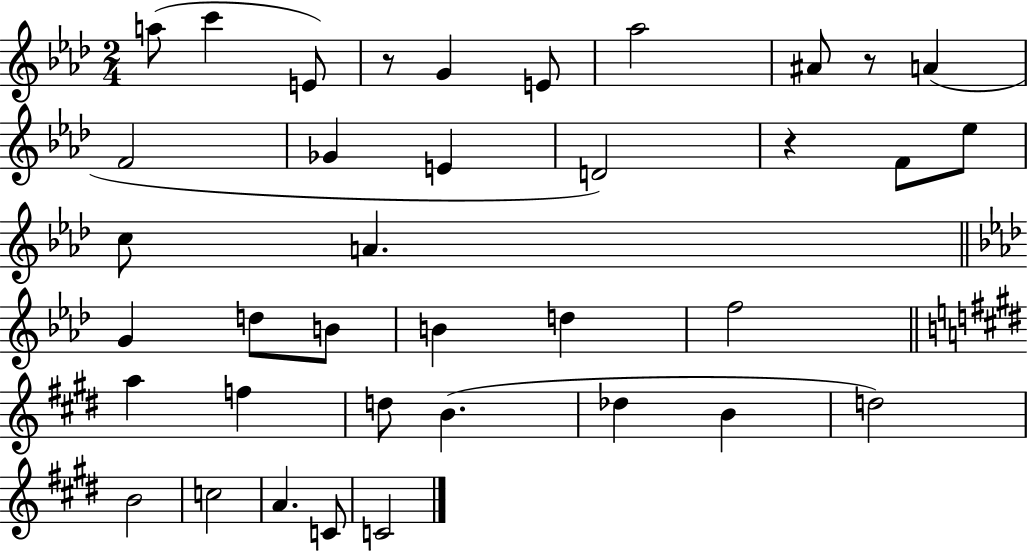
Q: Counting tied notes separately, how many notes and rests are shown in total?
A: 37